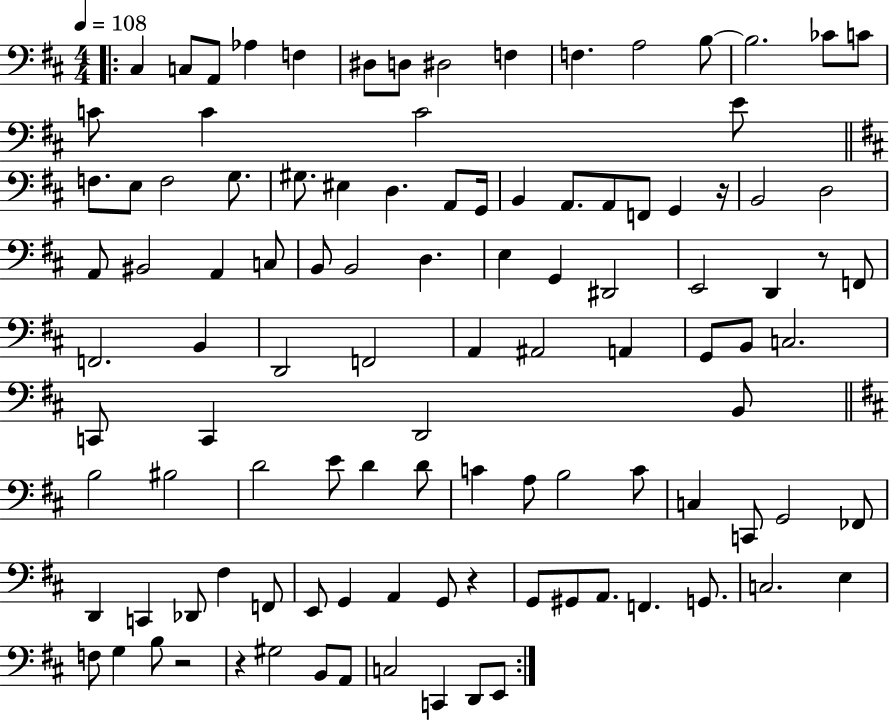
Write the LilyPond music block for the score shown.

{
  \clef bass
  \numericTimeSignature
  \time 4/4
  \key d \major
  \tempo 4 = 108
  \repeat volta 2 { \bar ".|:" cis4 c8 a,8 aes4 f4 | dis8 d8 dis2 f4 | f4. a2 b8~ | b2. ces'8 c'8 | \break c'8 c'4 c'2 e'8 | \bar "||" \break \key d \major f8. e8 f2 g8. | gis8. eis4 d4. a,8 g,16 | b,4 a,8. a,8 f,8 g,4 r16 | b,2 d2 | \break a,8 bis,2 a,4 c8 | b,8 b,2 d4. | e4 g,4 dis,2 | e,2 d,4 r8 f,8 | \break f,2. b,4 | d,2 f,2 | a,4 ais,2 a,4 | g,8 b,8 c2. | \break c,8 c,4 d,2 b,8 | \bar "||" \break \key d \major b2 bis2 | d'2 e'8 d'4 d'8 | c'4 a8 b2 c'8 | c4 c,8 g,2 fes,8 | \break d,4 c,4 des,8 fis4 f,8 | e,8 g,4 a,4 g,8 r4 | g,8 gis,8 a,8. f,4. g,8. | c2. e4 | \break f8 g4 b8 r2 | r4 gis2 b,8 a,8 | c2 c,4 d,8 e,8 | }
}